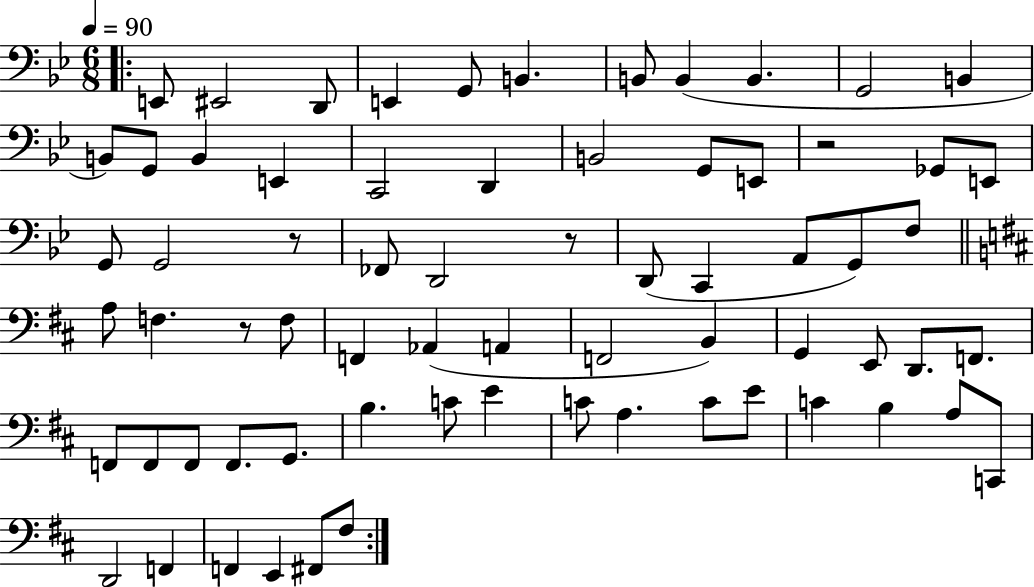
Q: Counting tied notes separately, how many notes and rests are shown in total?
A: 69